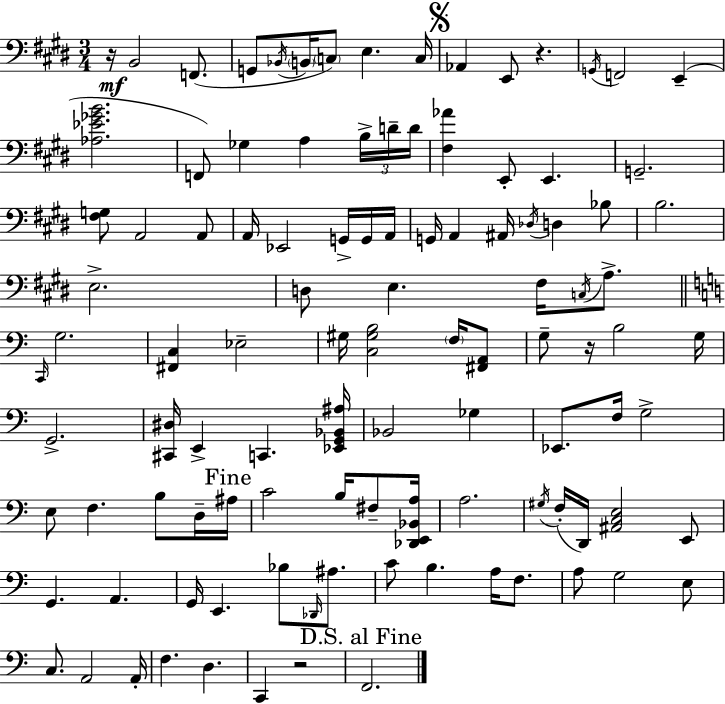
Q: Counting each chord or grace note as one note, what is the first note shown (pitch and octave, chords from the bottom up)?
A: B2